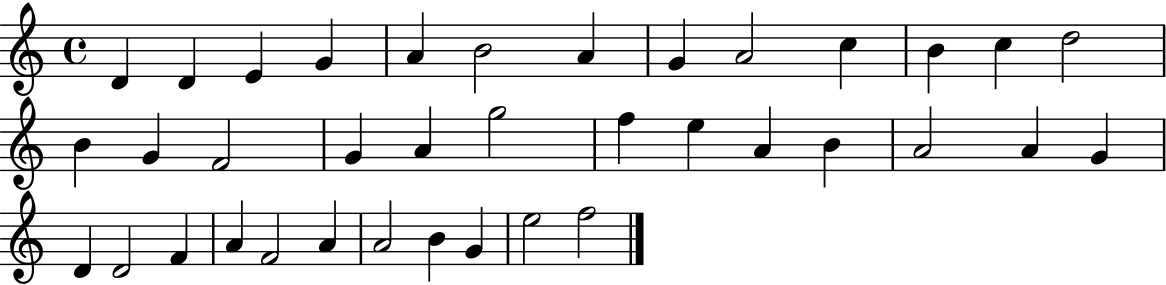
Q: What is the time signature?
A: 4/4